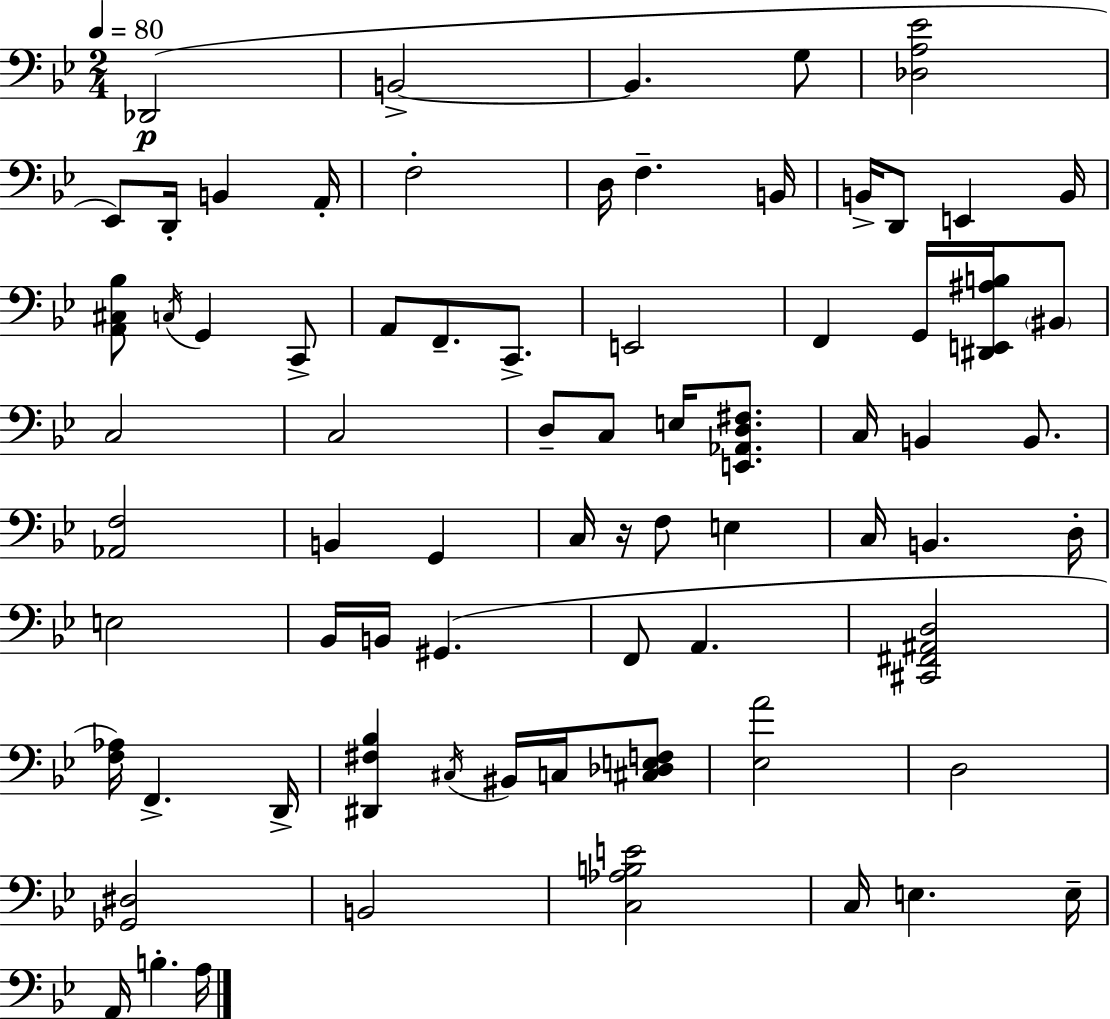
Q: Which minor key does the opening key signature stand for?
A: G minor